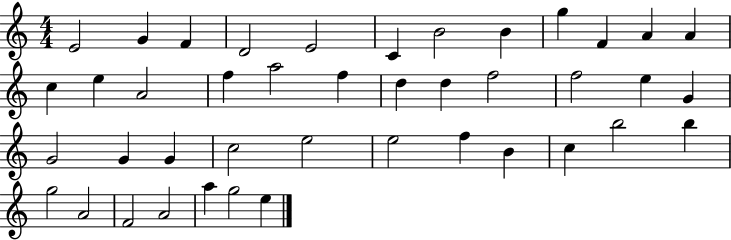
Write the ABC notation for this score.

X:1
T:
M:4/4
L:1/8
K:C
E4 G2 F2 | D4 E4 | C2 B4 B2 | g2 F2 A2 A2 |
c2 e2 A4 | f2 a4 f2 | d2 d2 f4 | f4 e2 G2 |
G4 G2 G2 | c4 e4 | e4 f2 B2 | c2 b4 b2 |
g4 A4 | F4 A4 | a2 g4 e2 |]